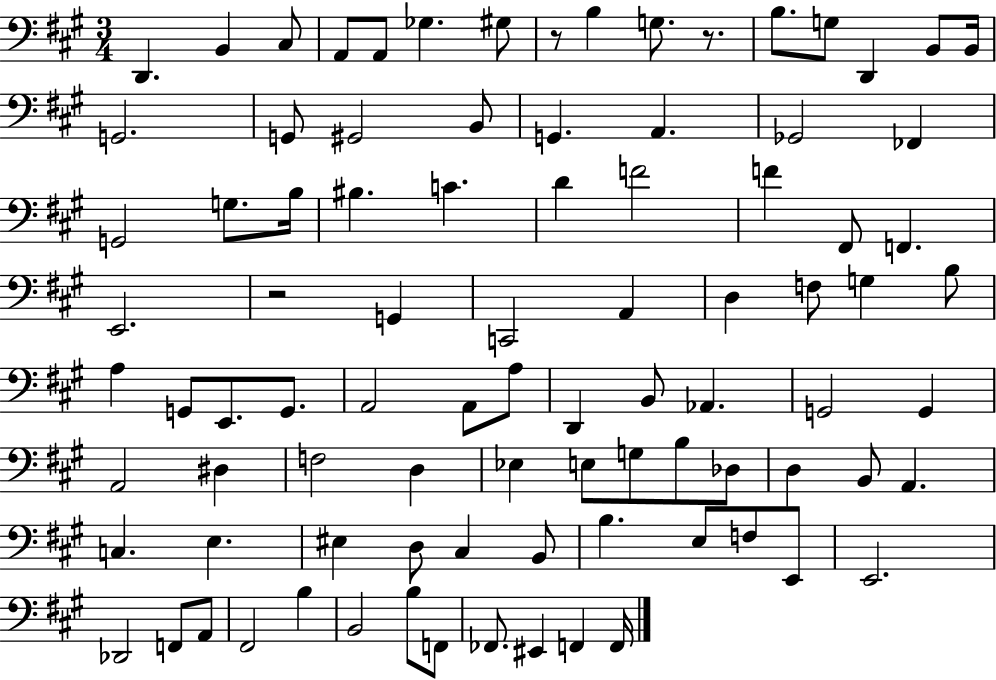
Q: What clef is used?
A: bass